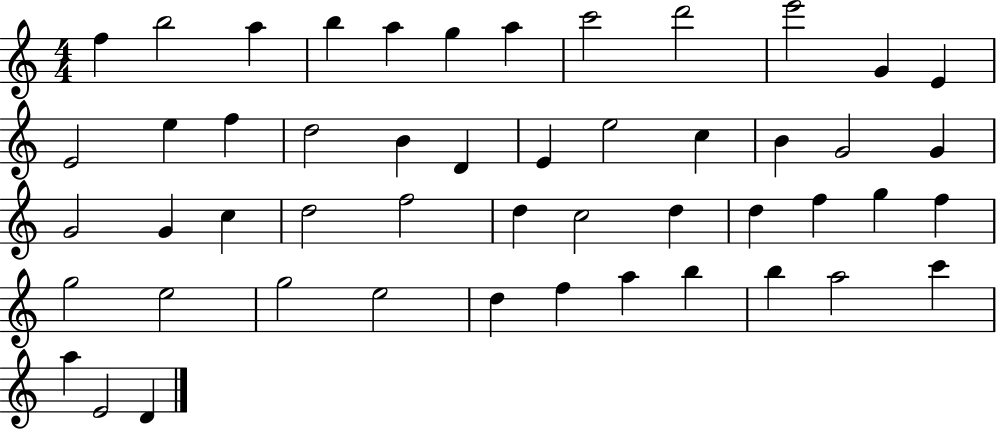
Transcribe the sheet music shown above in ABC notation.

X:1
T:
M:4/4
L:1/8
K:C
f2 b4 a2 | b2 a2 g2 a2 | c'4 d'4 | e'4 G2 E2 |
E4 e2 f2 | d4 B2 D2 | E2 e4 c2 | B2 G4 G2 |
G4 G2 c2 | d4 f4 | d2 c4 d2 | d2 f2 g2 f2 |
g4 e4 | g4 e4 | d2 f2 a2 b2 | b2 a4 c'2 |
a2 E4 D2 |]